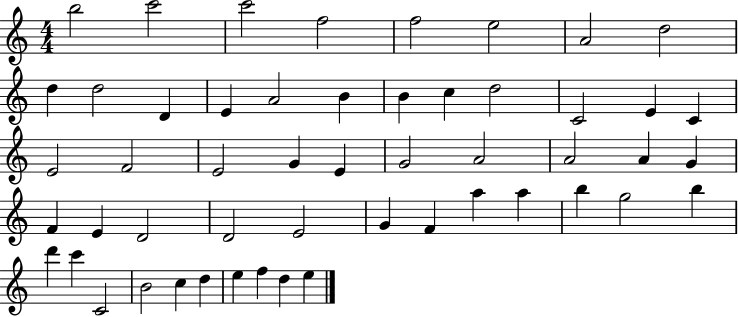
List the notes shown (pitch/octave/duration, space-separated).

B5/h C6/h C6/h F5/h F5/h E5/h A4/h D5/h D5/q D5/h D4/q E4/q A4/h B4/q B4/q C5/q D5/h C4/h E4/q C4/q E4/h F4/h E4/h G4/q E4/q G4/h A4/h A4/h A4/q G4/q F4/q E4/q D4/h D4/h E4/h G4/q F4/q A5/q A5/q B5/q G5/h B5/q D6/q C6/q C4/h B4/h C5/q D5/q E5/q F5/q D5/q E5/q